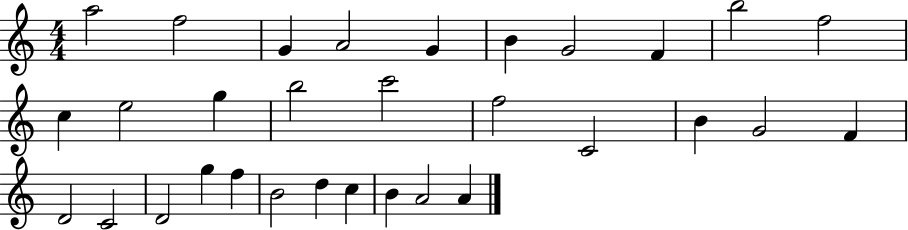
A5/h F5/h G4/q A4/h G4/q B4/q G4/h F4/q B5/h F5/h C5/q E5/h G5/q B5/h C6/h F5/h C4/h B4/q G4/h F4/q D4/h C4/h D4/h G5/q F5/q B4/h D5/q C5/q B4/q A4/h A4/q